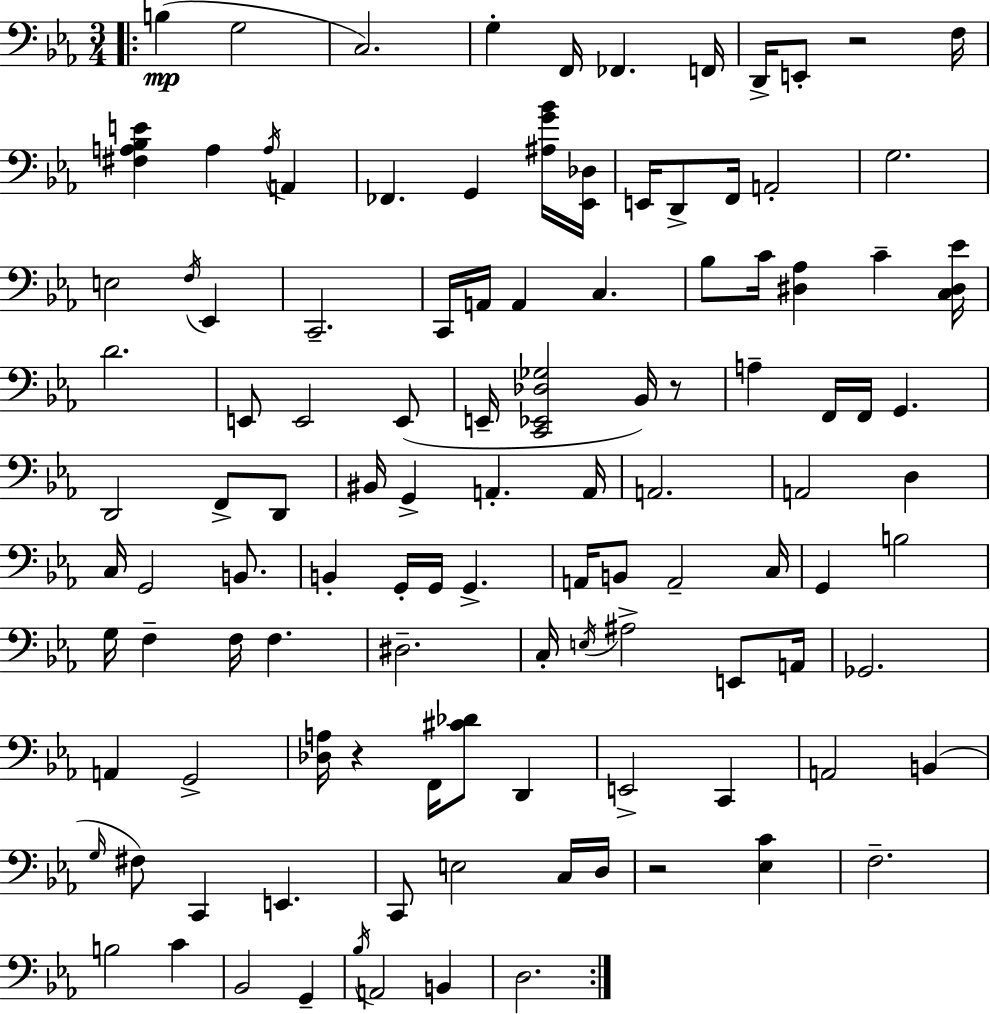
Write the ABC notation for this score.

X:1
T:
M:3/4
L:1/8
K:Cm clef=bass
|: (!mp!=B,2 G,4 | C,6) | .G,2 F,,/2 _F,,3 =F,,/2 | !accent!D,,/2 .=E,, z4 F,/2 |
[^F,=A,B,=E]2 =A,2 {/=A,/2} =A,,2 | _F,,3 G,,2 [^A,GB]/2 [E,,_D,]/2 | =E,,/2 !accent!D,, F,,/2 .=A,,4 | G,6 |
=E,4 {/F,/2} _E,,2 | !tenuto!C,,6 | C,,/2 =A,,/2 =A,,2 C,3 | B, C/2 [^D,A,]2 !tenuto!C2 [C,^D,E]/2 |
D6 | =E,, =E,,4 (=E,, | !tenuto!=E,,/2 [C,,_E,,_D,_G,]4 B,,/2) z | !tenuto!=A,2 F,,/2 F,,/2 G,,3 |
D,,4 !accent!F,, D,, | ^B,,/2 !accent!G,,2 .=A,,3 =A,,/2 | =A,,6 | =A,,4 D,2 |
C,/2 G,,4 =B,,3/2 | .=B,,2 .G,,/2 G,,/2 !accent!G,,3 | =A,,/2 =B,, !tenuto!=A,,4 C,/2 | G,,2 =B,4 |
G,/2 !tenuto!F,2 F,/2 F,3 | !tenuto!^D,6 | .C,/2 {/=E,/2} !accent!^A,4 =E,, =A,,/2 | _G,,6 |
=A,,2 !accent!G,,4 | [_D,=A,]/2 z2 F,,/2 [^C_D] =D,,2 | !accent!=E,,4 C,,2 | =A,,4 (=B,,2 |
{G,/2} ^F,) C,,2 =E,,3 | C,, =E,4 C,/2 D,/2 | z4 [E,C]2 | !tenuto!F,6 |
=B,4 C2 | B,,4 !tenuto!G,,2 | {/B,/2} =A,,4 =B,,2 | D,6 :|